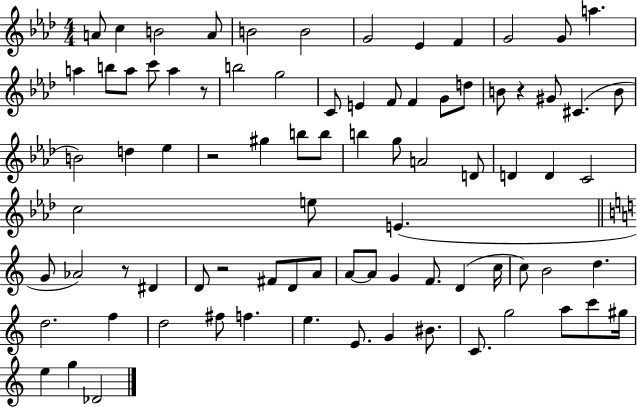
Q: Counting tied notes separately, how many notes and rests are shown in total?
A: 83